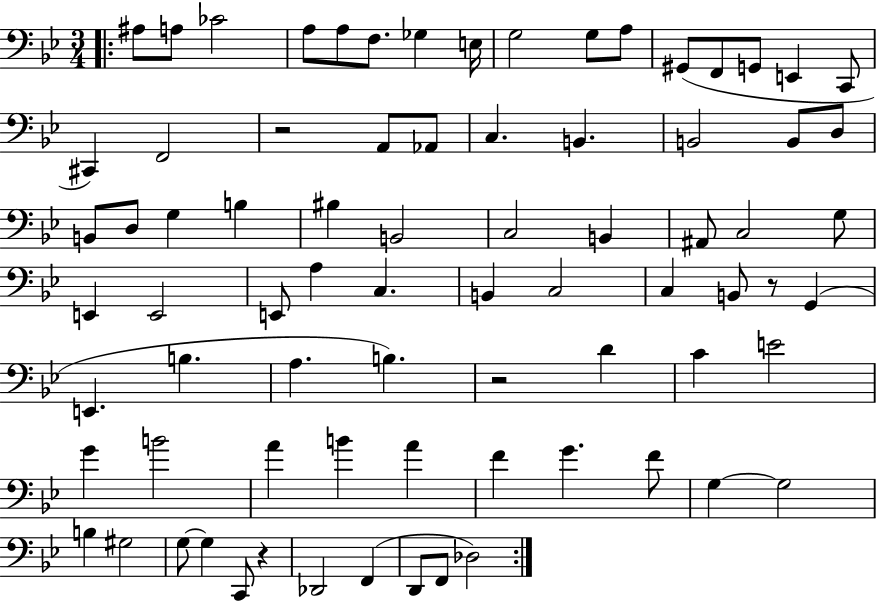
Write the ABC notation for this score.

X:1
T:
M:3/4
L:1/8
K:Bb clef=bass
|: ^A, =A, _C4 | A, A, F,3/2 _G,2 =E,/2 | G,4 G, A, | (^G,, F,, =G,, =E,,2 C,, |
^C,,2) F,,4 | z4 A,, _A,, | C,3 =B,,3 | =B,,4 =B,, D, |
=B,, D, G,2 =B,2 | ^B,2 =B,,4 | C,4 =B,,2 | ^A,, C,4 G, |
=E,,2 =E,,4 | =E,, A,2 C,3 | =B,,2 C,4 | C,2 =B,, z (G,,2 |
=E,,3 =B,3 | A,3 =B,3) | z4 D2 | C2 =E4 |
G2 =B4 | A2 =B2 A2 | F2 G3 F | G,2- G,4 |
=B,2 ^G,4 | G,- G,2 C,, z2 | _D,,4 (F,,2 | D,, F,, _D,4) :|